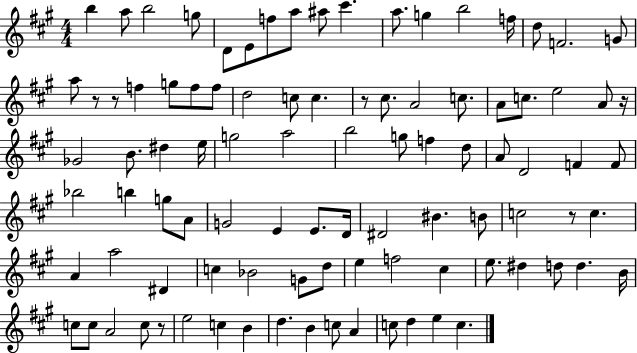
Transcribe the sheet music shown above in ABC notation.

X:1
T:
M:4/4
L:1/8
K:A
b2 a b4 =g | D E =f a ^a c'3 | a3/2 =g2 b4 =f/2 | d =F6 =G |
a z z =f2 =g =f =f | d4 =c =c3 | z c3/2 A4 =c3/2 | A =c3/2 e4 A z/2 |
_G4 B3/2 ^d2 e/2 | =g4 a4 | b4 =g =f2 d | A D4 =F2 =F |
_b4 =b2 =g A | =G4 E2 E3/2 D/2 | ^D4 ^B3 =B | =c4 z =c3 |
A2 a4 ^D2 | =c2 _B4 =G d | e2 =f4 c2 | e3/2 ^d2 =d =d3 B/2 |
=c =c A4 =c z | e4 =c2 B2 | d3 B2 =c A2 | =c d2 e2 =c3 |]